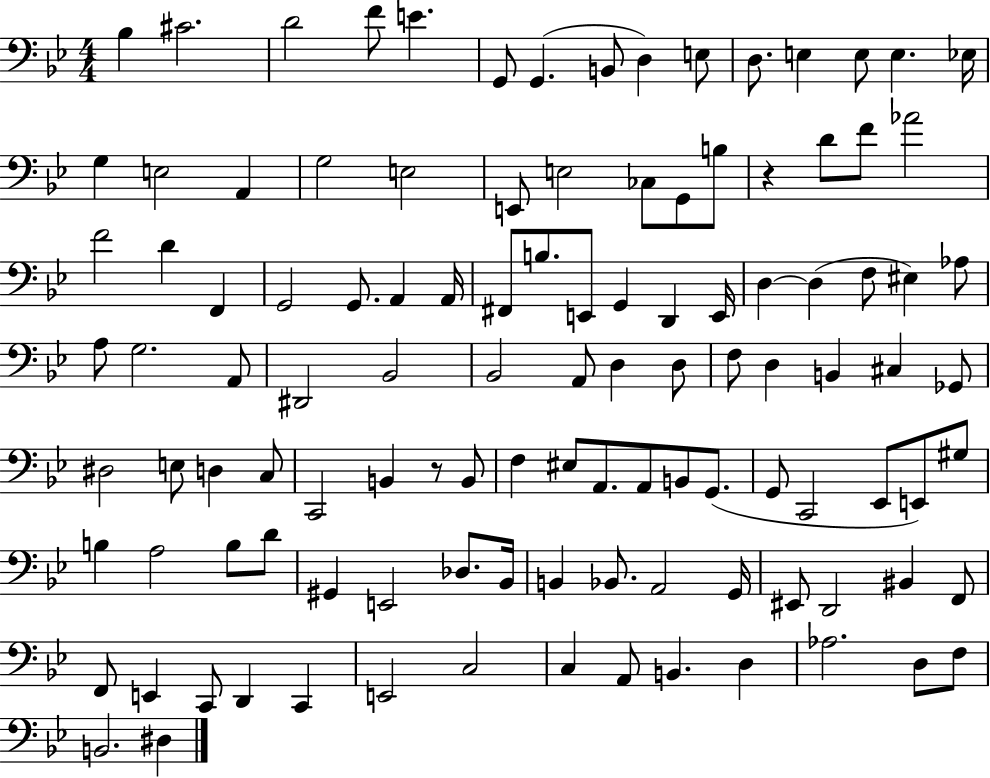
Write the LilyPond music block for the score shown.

{
  \clef bass
  \numericTimeSignature
  \time 4/4
  \key bes \major
  bes4 cis'2. | d'2 f'8 e'4. | g,8 g,4.( b,8 d4) e8 | d8. e4 e8 e4. ees16 | \break g4 e2 a,4 | g2 e2 | e,8 e2 ces8 g,8 b8 | r4 d'8 f'8 aes'2 | \break f'2 d'4 f,4 | g,2 g,8. a,4 a,16 | fis,8 b8. e,8 g,4 d,4 e,16 | d4~ d4( f8 eis4) aes8 | \break a8 g2. a,8 | dis,2 bes,2 | bes,2 a,8 d4 d8 | f8 d4 b,4 cis4 ges,8 | \break dis2 e8 d4 c8 | c,2 b,4 r8 b,8 | f4 eis8 a,8. a,8 b,8 g,8.( | g,8 c,2 ees,8 e,8) gis8 | \break b4 a2 b8 d'8 | gis,4 e,2 des8. bes,16 | b,4 bes,8. a,2 g,16 | eis,8 d,2 bis,4 f,8 | \break f,8 e,4 c,8 d,4 c,4 | e,2 c2 | c4 a,8 b,4. d4 | aes2. d8 f8 | \break b,2. dis4 | \bar "|."
}